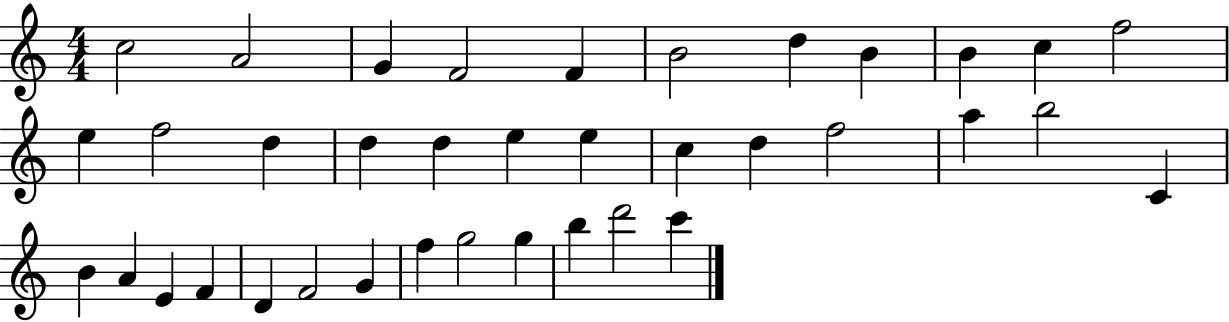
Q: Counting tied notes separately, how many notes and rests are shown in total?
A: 37